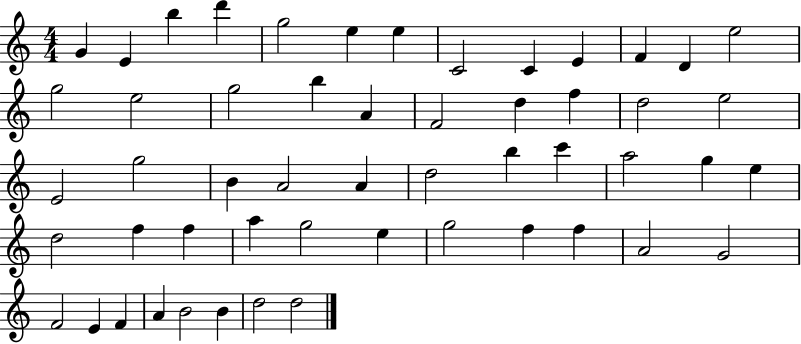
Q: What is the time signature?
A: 4/4